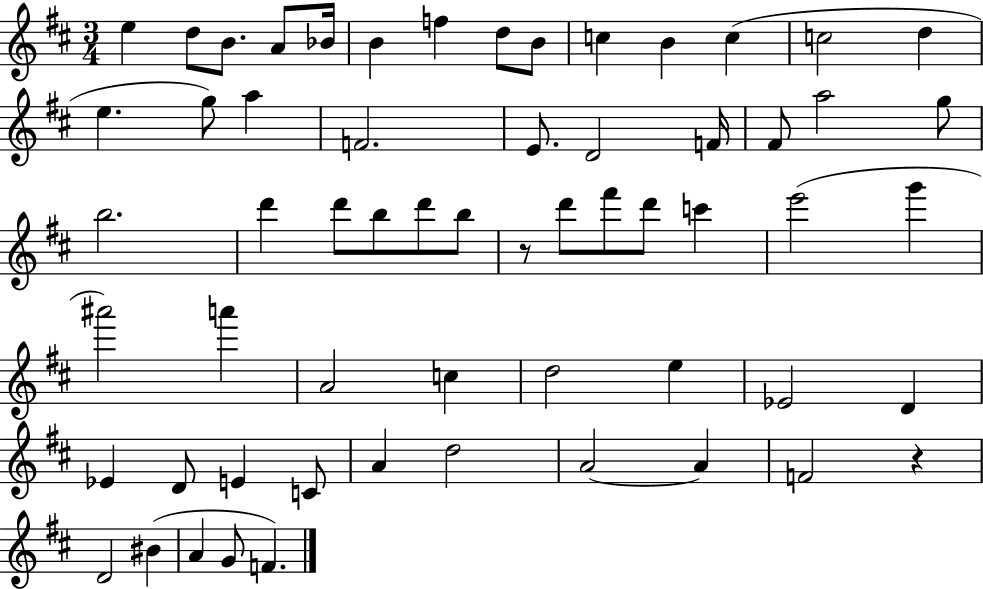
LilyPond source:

{
  \clef treble
  \numericTimeSignature
  \time 3/4
  \key d \major
  e''4 d''8 b'8. a'8 bes'16 | b'4 f''4 d''8 b'8 | c''4 b'4 c''4( | c''2 d''4 | \break e''4. g''8) a''4 | f'2. | e'8. d'2 f'16 | fis'8 a''2 g''8 | \break b''2. | d'''4 d'''8 b''8 d'''8 b''8 | r8 d'''8 fis'''8 d'''8 c'''4 | e'''2( g'''4 | \break ais'''2) a'''4 | a'2 c''4 | d''2 e''4 | ees'2 d'4 | \break ees'4 d'8 e'4 c'8 | a'4 d''2 | a'2~ a'4 | f'2 r4 | \break d'2 bis'4( | a'4 g'8 f'4.) | \bar "|."
}